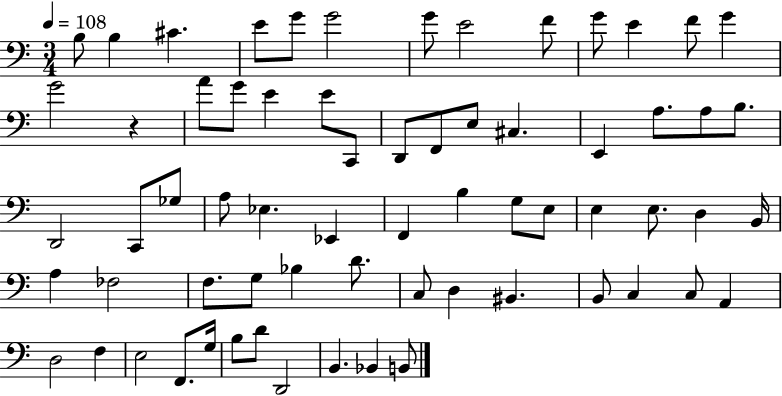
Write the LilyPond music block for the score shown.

{
  \clef bass
  \numericTimeSignature
  \time 3/4
  \key c \major
  \tempo 4 = 108
  b8 b4 cis'4. | e'8 g'8 g'2 | g'8 e'2 f'8 | g'8 e'4 f'8 g'4 | \break g'2 r4 | a'8 g'8 e'4 e'8 c,8 | d,8 f,8 e8 cis4. | e,4 a8. a8 b8. | \break d,2 c,8 ges8 | a8 ees4. ees,4 | f,4 b4 g8 e8 | e4 e8. d4 b,16 | \break a4 fes2 | f8. g8 bes4 d'8. | c8 d4 bis,4. | b,8 c4 c8 a,4 | \break d2 f4 | e2 f,8. g16 | b8 d'8 d,2 | b,4. bes,4 b,8 | \break \bar "|."
}